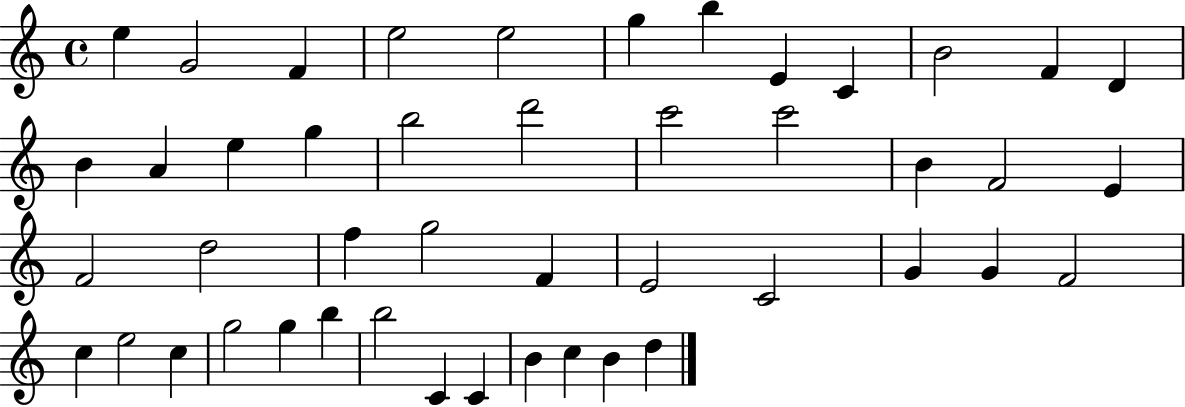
E5/q G4/h F4/q E5/h E5/h G5/q B5/q E4/q C4/q B4/h F4/q D4/q B4/q A4/q E5/q G5/q B5/h D6/h C6/h C6/h B4/q F4/h E4/q F4/h D5/h F5/q G5/h F4/q E4/h C4/h G4/q G4/q F4/h C5/q E5/h C5/q G5/h G5/q B5/q B5/h C4/q C4/q B4/q C5/q B4/q D5/q